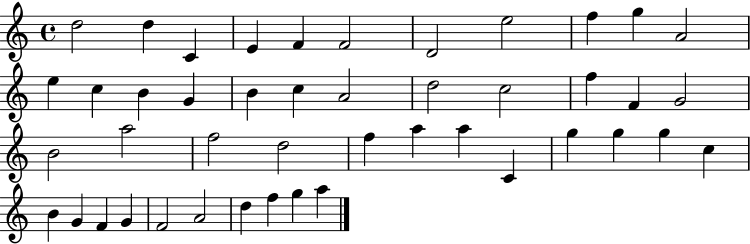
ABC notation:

X:1
T:
M:C
L:1/8
K:C
d4 d2 C2 | E2 F2 F4 | D4 e4 | f2 g2 A4 |
e2 c2 B2 G2 | B2 c2 A4 | d4 c4 | f2 F2 G4 |
B4 a4 | f4 d4 | f2 a2 a2 C2 | g2 g2 g2 c2 |
B2 G2 F2 G2 | F4 A4 | d2 f2 g2 a2 |]